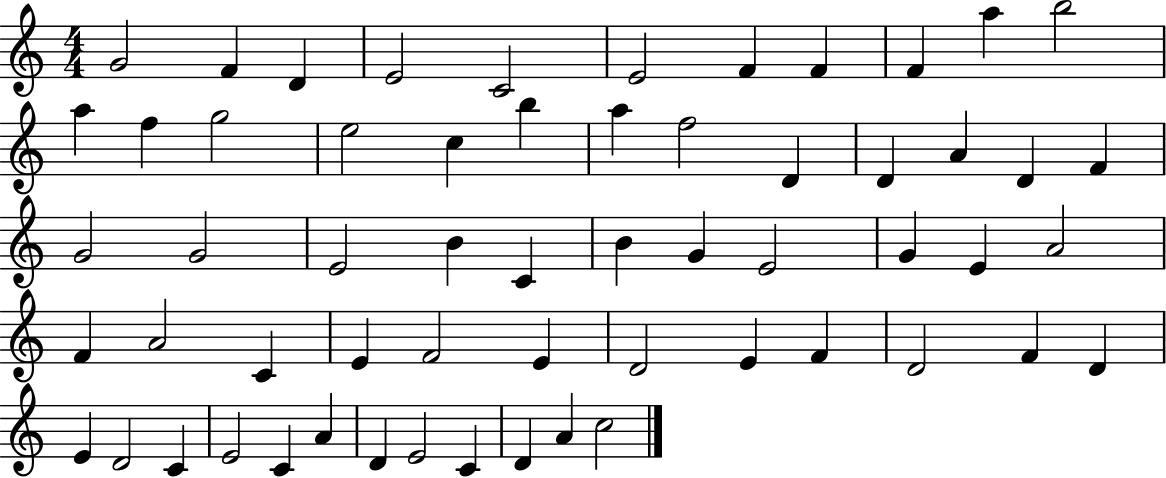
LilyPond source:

{
  \clef treble
  \numericTimeSignature
  \time 4/4
  \key c \major
  g'2 f'4 d'4 | e'2 c'2 | e'2 f'4 f'4 | f'4 a''4 b''2 | \break a''4 f''4 g''2 | e''2 c''4 b''4 | a''4 f''2 d'4 | d'4 a'4 d'4 f'4 | \break g'2 g'2 | e'2 b'4 c'4 | b'4 g'4 e'2 | g'4 e'4 a'2 | \break f'4 a'2 c'4 | e'4 f'2 e'4 | d'2 e'4 f'4 | d'2 f'4 d'4 | \break e'4 d'2 c'4 | e'2 c'4 a'4 | d'4 e'2 c'4 | d'4 a'4 c''2 | \break \bar "|."
}